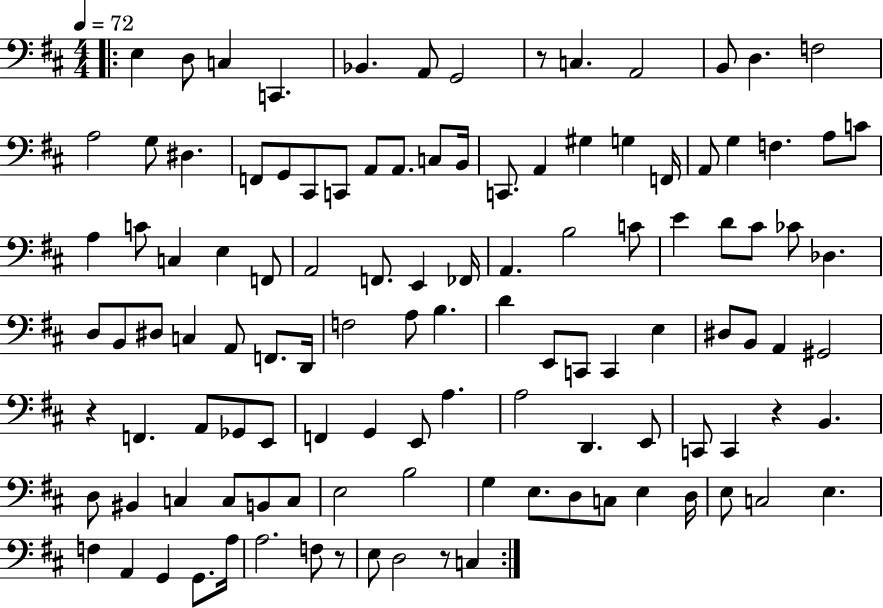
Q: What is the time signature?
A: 4/4